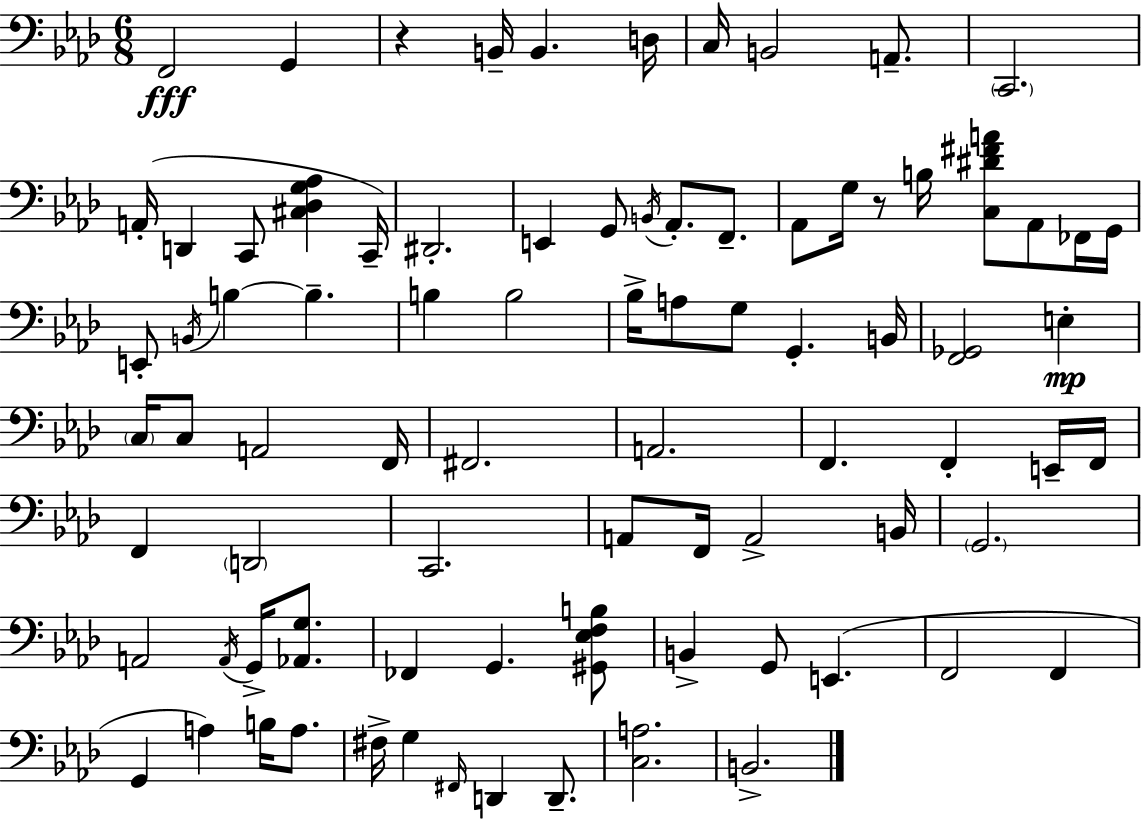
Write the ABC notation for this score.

X:1
T:
M:6/8
L:1/8
K:Ab clef=bass
!fff!F,,4 G,,2 | z2 !tenuto!=B,,/2 =B,,3 =D,/2 | C,/2 =B,,4 !tenuto!=A,,3/2 | C,,6 |
(.=A,,/2 =D,,2 C,, [^C,_D,G,_A,]2 !tenuto!=C,,/2) | .^D,,6 | =E,,2 G,, {/=B,,/2} .A,,3/2 !tenuto!F,,3/2 | A,, G,/2 z =B,/2 [C,^D^F=A] _A,, _F,,/2 G,,/2 |
.=E,, {/=B,,/2} =B,2- !tenuto!=B,3 | =B,2 =B,4 | !accent!B,/2 =A, G, .G,,3 =B,,/2 | [F,,_G,,]4 !mp!.=E,2 |
C,/2 C, =A,,4 F,,/2 | ^F,,6 | =A,,6 | F,,3 .F,,2 !tenuto!=E,,/2 F,,/2 |
F,,2 =D,,4 | C,,6 | =A,, F,,/2 !accent!=A,,4 =B,,/2 | G,,6 |
=A,,4 {/=A,,/2} !accent!G,,/2 [_A,,G,]3/2 | _F,,2 G,,3 [^G,,E,=F,=B,] | !accent!=B,,2 G,, (=E,,3 | F,,4 F,,2 |
G,,2 =A,2) =B,/2 =A,3/2 | !accent!^F,/2 G,2 {^F,,/2} =D,,2 !tenuto!=D,,3/2 | [C,=A,]6 | !accent!=B,,6 |]